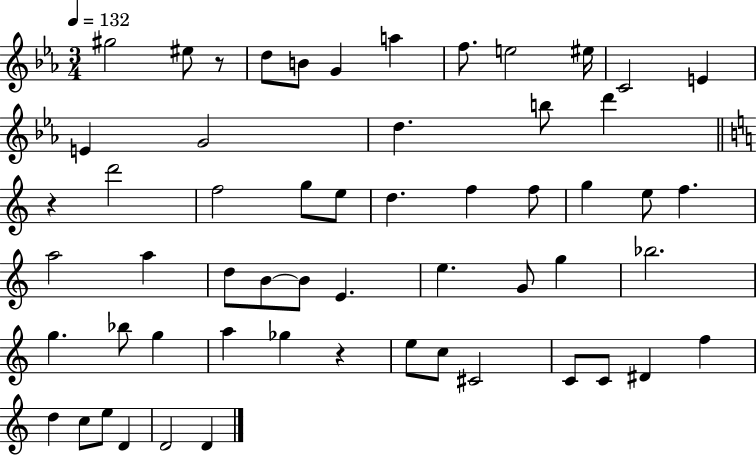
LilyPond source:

{
  \clef treble
  \numericTimeSignature
  \time 3/4
  \key ees \major
  \tempo 4 = 132
  gis''2 eis''8 r8 | d''8 b'8 g'4 a''4 | f''8. e''2 eis''16 | c'2 e'4 | \break e'4 g'2 | d''4. b''8 d'''4 | \bar "||" \break \key a \minor r4 d'''2 | f''2 g''8 e''8 | d''4. f''4 f''8 | g''4 e''8 f''4. | \break a''2 a''4 | d''8 b'8~ b'8 e'4. | e''4. g'8 g''4 | bes''2. | \break g''4. bes''8 g''4 | a''4 ges''4 r4 | e''8 c''8 cis'2 | c'8 c'8 dis'4 f''4 | \break d''4 c''8 e''8 d'4 | d'2 d'4 | \bar "|."
}